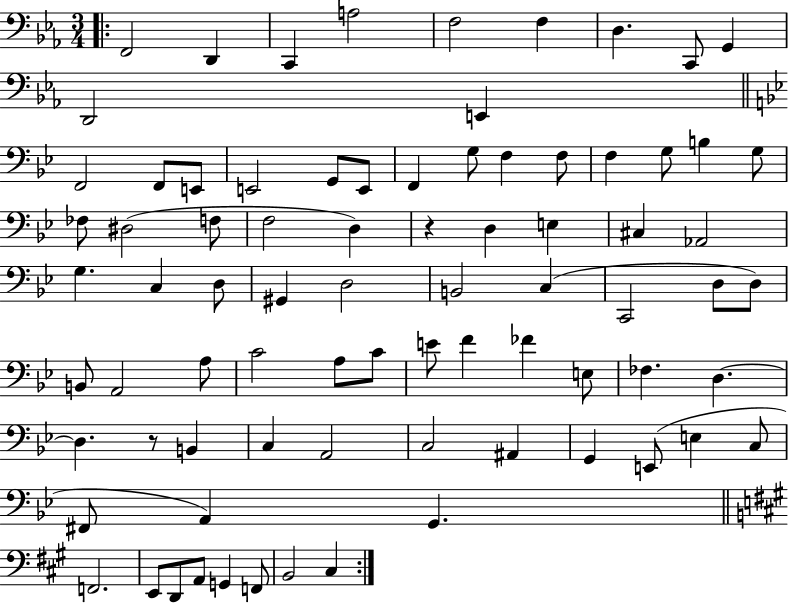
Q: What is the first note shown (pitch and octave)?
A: F2